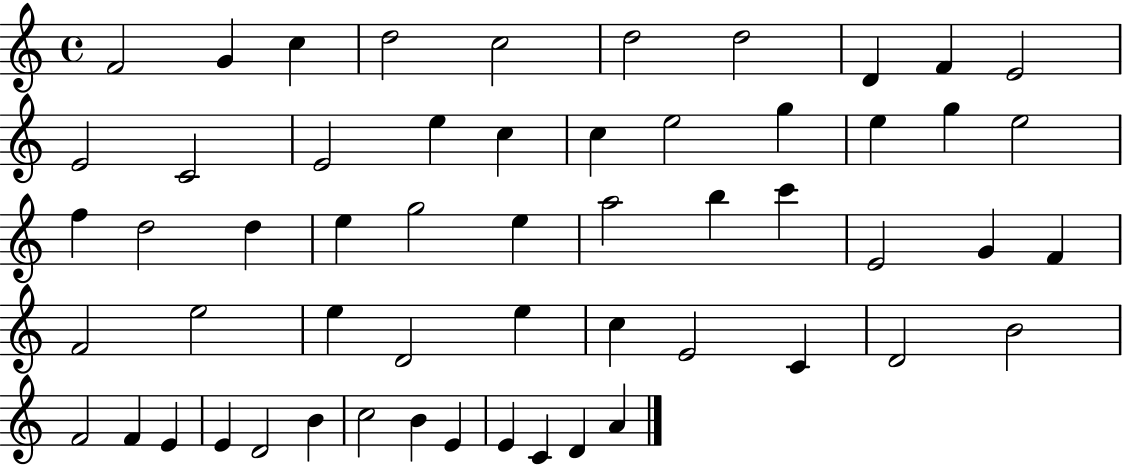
{
  \clef treble
  \time 4/4
  \defaultTimeSignature
  \key c \major
  f'2 g'4 c''4 | d''2 c''2 | d''2 d''2 | d'4 f'4 e'2 | \break e'2 c'2 | e'2 e''4 c''4 | c''4 e''2 g''4 | e''4 g''4 e''2 | \break f''4 d''2 d''4 | e''4 g''2 e''4 | a''2 b''4 c'''4 | e'2 g'4 f'4 | \break f'2 e''2 | e''4 d'2 e''4 | c''4 e'2 c'4 | d'2 b'2 | \break f'2 f'4 e'4 | e'4 d'2 b'4 | c''2 b'4 e'4 | e'4 c'4 d'4 a'4 | \break \bar "|."
}